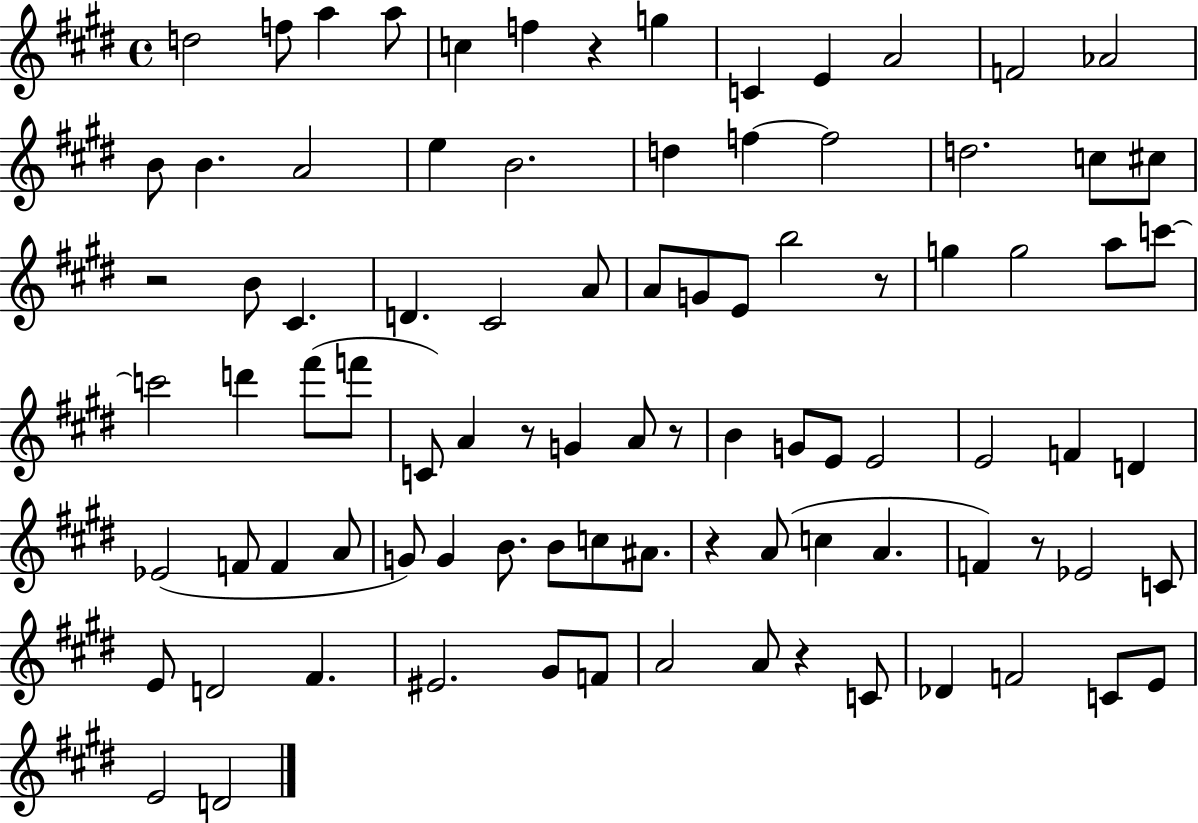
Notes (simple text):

D5/h F5/e A5/q A5/e C5/q F5/q R/q G5/q C4/q E4/q A4/h F4/h Ab4/h B4/e B4/q. A4/h E5/q B4/h. D5/q F5/q F5/h D5/h. C5/e C#5/e R/h B4/e C#4/q. D4/q. C#4/h A4/e A4/e G4/e E4/e B5/h R/e G5/q G5/h A5/e C6/e C6/h D6/q F#6/e F6/e C4/e A4/q R/e G4/q A4/e R/e B4/q G4/e E4/e E4/h E4/h F4/q D4/q Eb4/h F4/e F4/q A4/e G4/e G4/q B4/e. B4/e C5/e A#4/e. R/q A4/e C5/q A4/q. F4/q R/e Eb4/h C4/e E4/e D4/h F#4/q. E#4/h. G#4/e F4/e A4/h A4/e R/q C4/e Db4/q F4/h C4/e E4/e E4/h D4/h